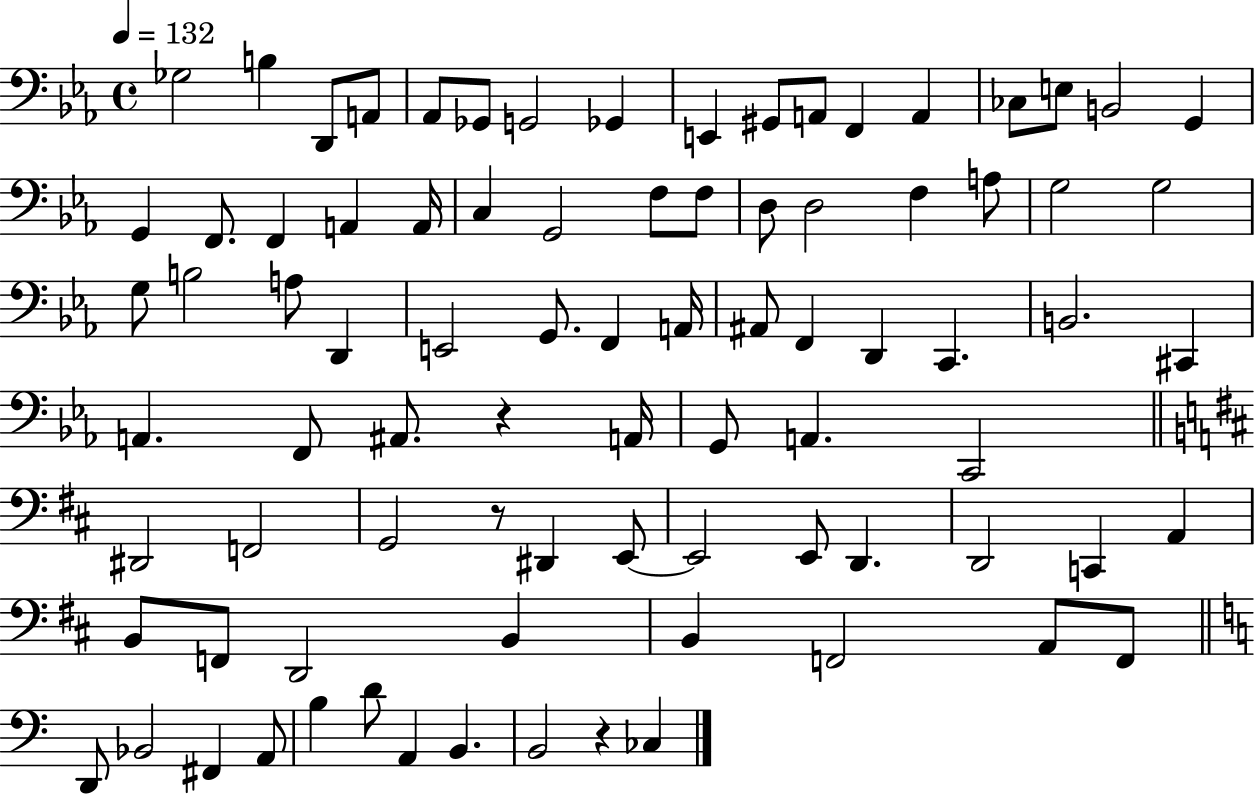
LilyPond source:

{
  \clef bass
  \time 4/4
  \defaultTimeSignature
  \key ees \major
  \tempo 4 = 132
  ges2 b4 d,8 a,8 | aes,8 ges,8 g,2 ges,4 | e,4 gis,8 a,8 f,4 a,4 | ces8 e8 b,2 g,4 | \break g,4 f,8. f,4 a,4 a,16 | c4 g,2 f8 f8 | d8 d2 f4 a8 | g2 g2 | \break g8 b2 a8 d,4 | e,2 g,8. f,4 a,16 | ais,8 f,4 d,4 c,4. | b,2. cis,4 | \break a,4. f,8 ais,8. r4 a,16 | g,8 a,4. c,2 | \bar "||" \break \key d \major dis,2 f,2 | g,2 r8 dis,4 e,8~ | e,2 e,8 d,4. | d,2 c,4 a,4 | \break b,8 f,8 d,2 b,4 | b,4 f,2 a,8 f,8 | \bar "||" \break \key a \minor d,8 bes,2 fis,4 a,8 | b4 d'8 a,4 b,4. | b,2 r4 ces4 | \bar "|."
}